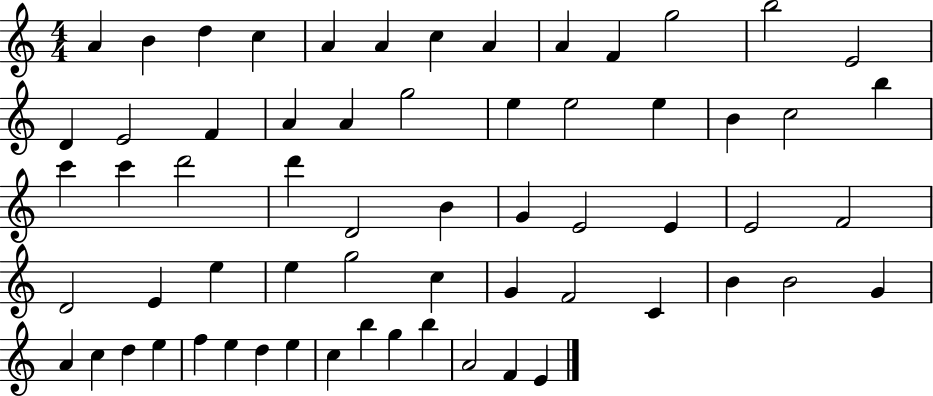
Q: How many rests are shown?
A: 0